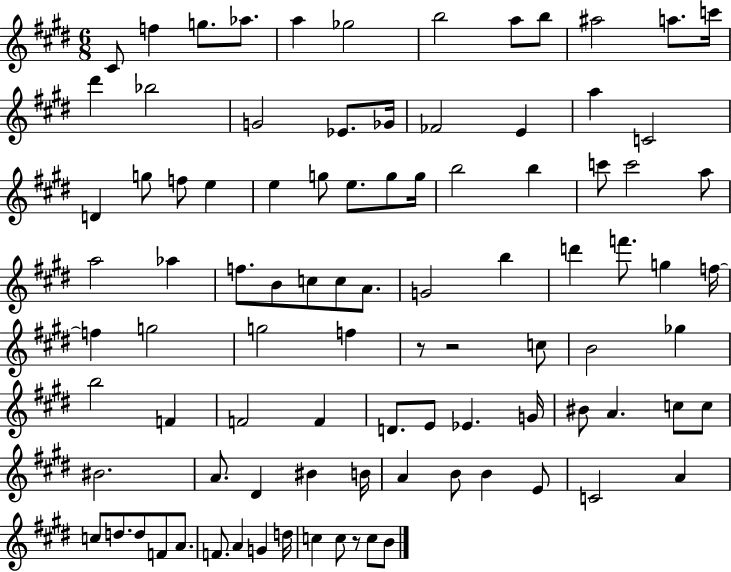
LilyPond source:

{
  \clef treble
  \numericTimeSignature
  \time 6/8
  \key e \major
  cis'8 f''4 g''8. aes''8. | a''4 ges''2 | b''2 a''8 b''8 | ais''2 a''8. c'''16 | \break dis'''4 bes''2 | g'2 ees'8. ges'16 | fes'2 e'4 | a''4 c'2 | \break d'4 g''8 f''8 e''4 | e''4 g''8 e''8. g''8 g''16 | b''2 b''4 | c'''8 c'''2 a''8 | \break a''2 aes''4 | f''8. b'8 c''8 c''8 a'8. | g'2 b''4 | d'''4 f'''8. g''4 f''16~ | \break f''4 g''2 | g''2 f''4 | r8 r2 c''8 | b'2 ges''4 | \break b''2 f'4 | f'2 f'4 | d'8. e'8 ees'4. g'16 | bis'8 a'4. c''8 c''8 | \break bis'2. | a'8. dis'4 bis'4 b'16 | a'4 b'8 b'4 e'8 | c'2 a'4 | \break c''8 d''8. d''8 f'8 a'8. | f'8. a'4 g'4 d''16 | c''4 c''8 r8 c''8 b'8 | \bar "|."
}